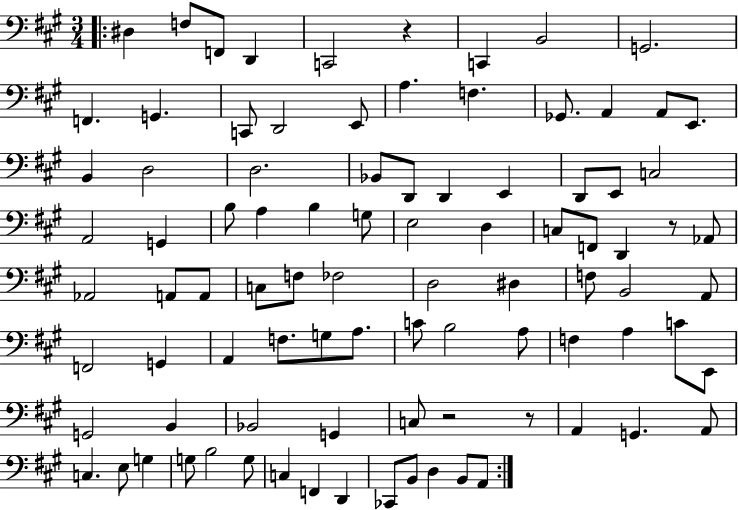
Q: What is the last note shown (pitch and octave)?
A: A2